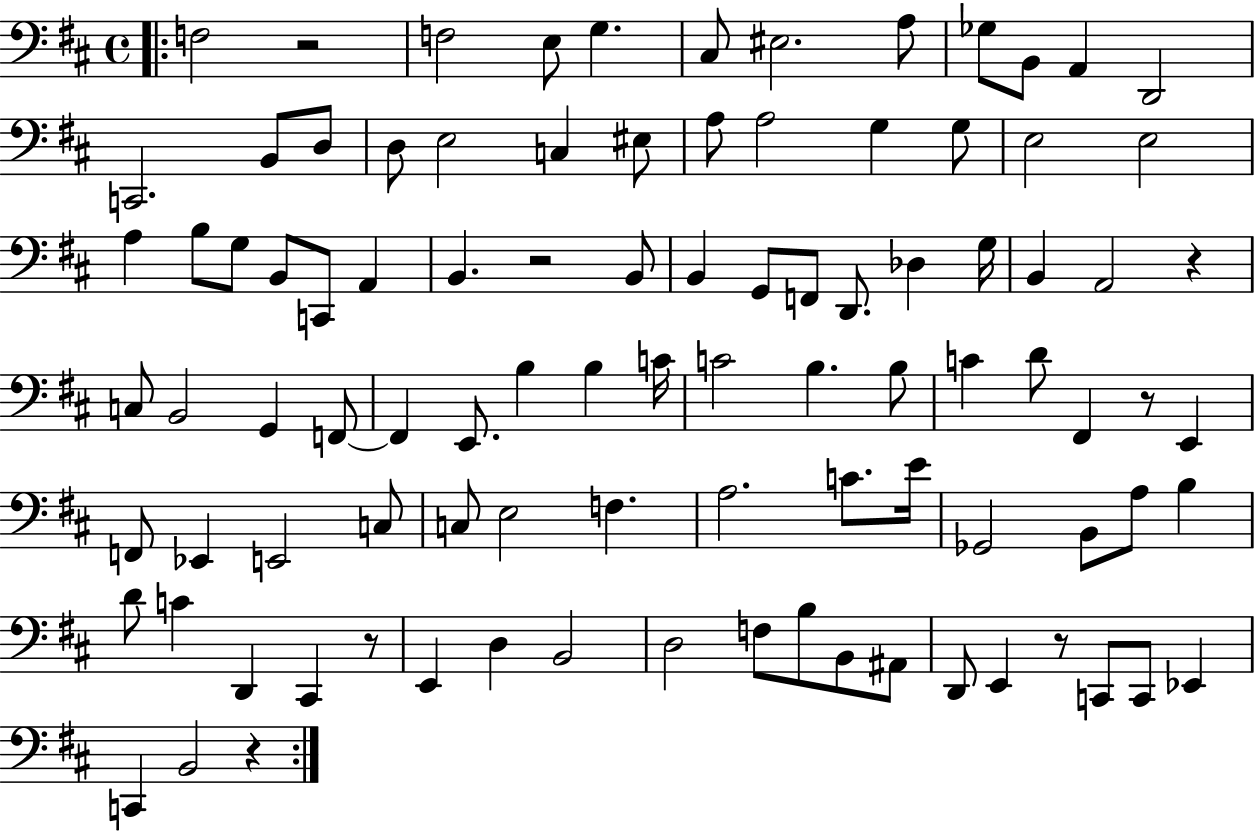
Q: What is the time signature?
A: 4/4